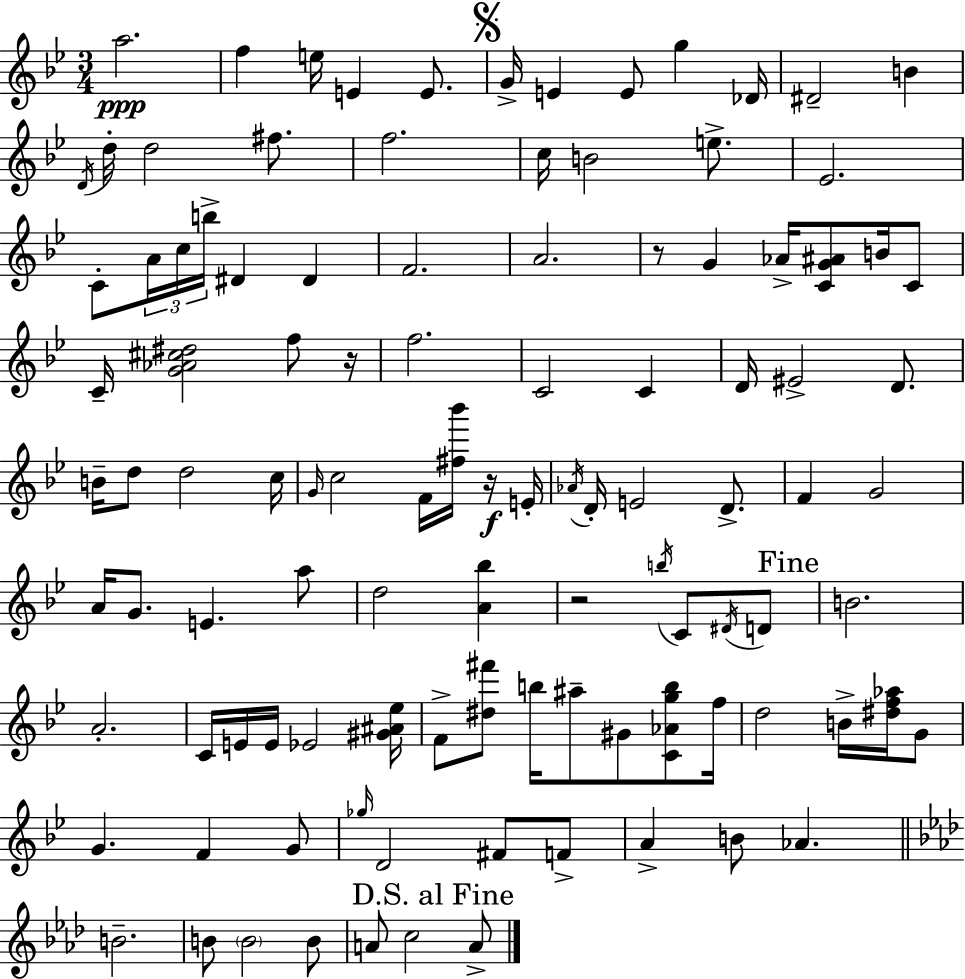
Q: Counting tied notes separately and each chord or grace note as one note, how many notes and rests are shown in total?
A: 107